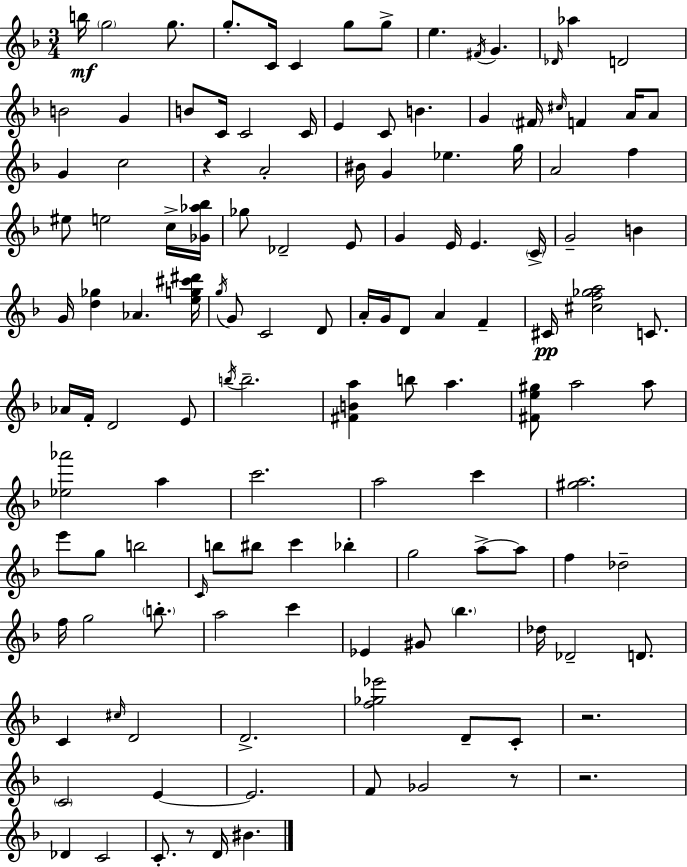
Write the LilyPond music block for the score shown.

{
  \clef treble
  \numericTimeSignature
  \time 3/4
  \key d \minor
  b''16\mf \parenthesize g''2 g''8. | g''8.-. c'16 c'4 g''8 g''8-> | e''4. \acciaccatura { fis'16 } g'4. | \grace { des'16 } aes''4 d'2 | \break b'2 g'4 | b'8 c'16 c'2 c'16 | e'4 c'8 b'4. | g'4 \parenthesize fis'16 \grace { cis''16 } f'4 a'16 a'8 | \break g'4 c''2 | r4 a'2-. | bis'16 g'4 ees''4. g''16 | a'2 f''4 | \break eis''8 e''2 c''16-> <ges' aes'' bes''>16 | ges''8 des'2-- e'8 | g'4 e'16 e'4. \parenthesize c'16-> | g'2-- b'4 | \break g'16 <d'' ges''>4 aes'4. <e'' g'' cis''' dis'''>16 | \acciaccatura { g''16 } g'8 c'2 d'8 | a'16-. g'16 d'8 a'4 f'4-- | cis'16\pp <cis'' f'' ges'' a''>2 c'8. | \break aes'16 f'16-. d'2 e'8 | \acciaccatura { b''16 } b''2.-- | <fis' b' a''>4 b''8 a''4. | <fis' e'' gis''>8 a''2 a''8 | \break <ees'' aes'''>2 a''4 | c'''2. | a''2 c'''4 | <gis'' a''>2. | \break e'''8 g''8 b''2 | \grace { c'16 } b''8 bis''8 c'''4 bes''4-. | g''2 a''8->~ a''8 | f''4 des''2-- | \break f''16 g''2 \parenthesize b''8.-. | a''2 c'''4 | ees'4 gis'8 \parenthesize bes''4. | des''16 des'2-- d'8. | \break c'4 \grace { cis''16 } d'2 | d'2.-> | <f'' ges'' ees'''>2 d'8-- c'8-. | r2. | \break \parenthesize c'2 e'4~ | e'2. | f'8 ges'2 r8 | r2. | \break des'4 c'2 | c'8.-. r8 d'16 bis'4. | \bar "|."
}